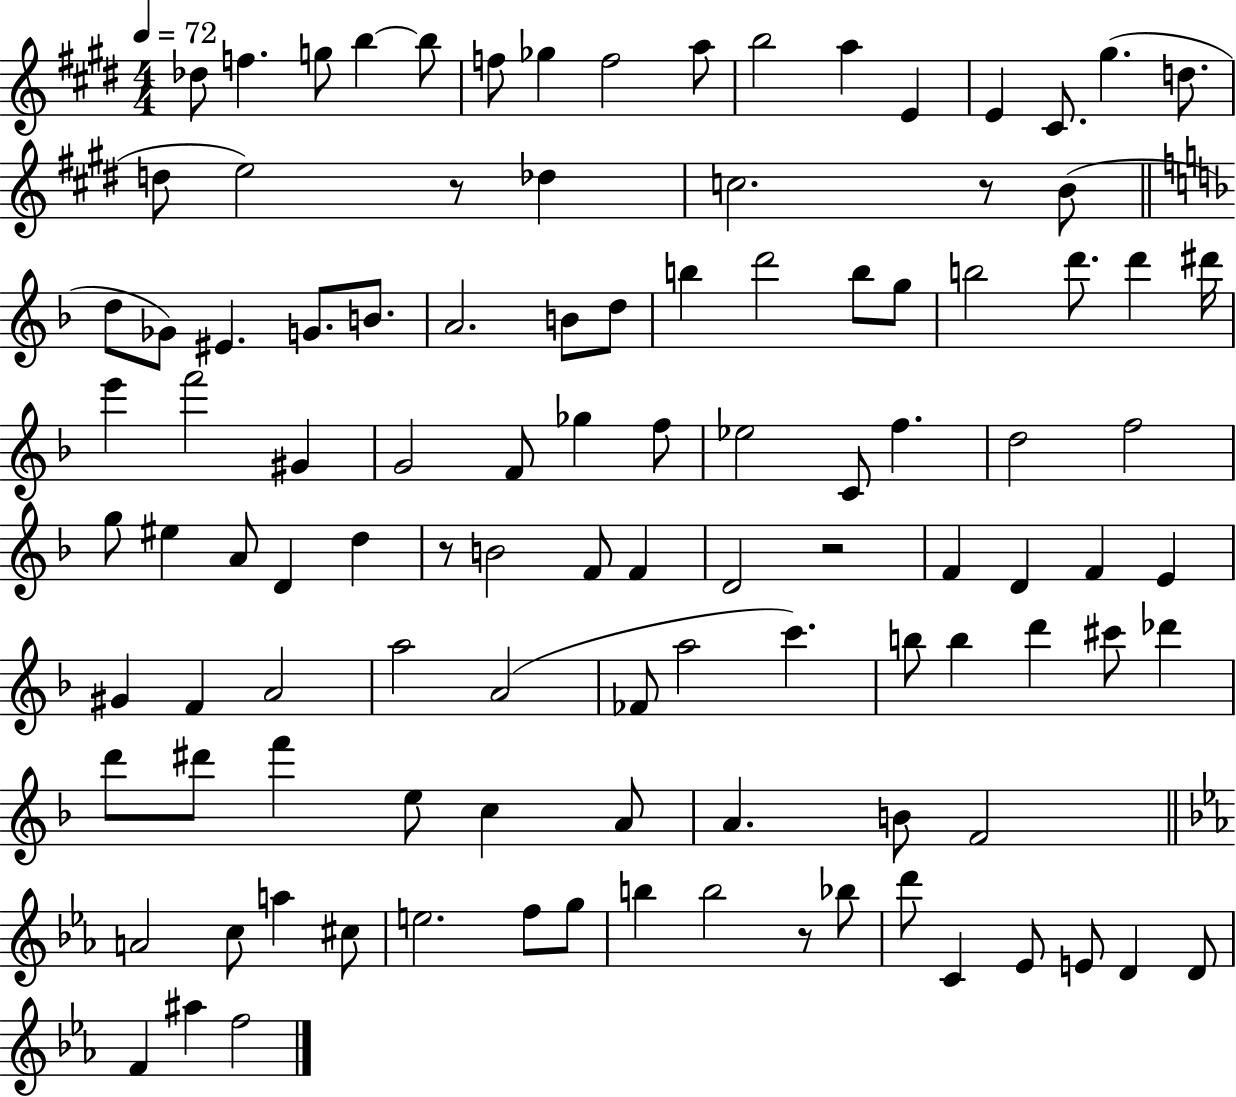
Db5/e F5/q. G5/e B5/q B5/e F5/e Gb5/q F5/h A5/e B5/h A5/q E4/q E4/q C#4/e. G#5/q. D5/e. D5/e E5/h R/e Db5/q C5/h. R/e B4/e D5/e Gb4/e E#4/q. G4/e. B4/e. A4/h. B4/e D5/e B5/q D6/h B5/e G5/e B5/h D6/e. D6/q D#6/s E6/q F6/h G#4/q G4/h F4/e Gb5/q F5/e Eb5/h C4/e F5/q. D5/h F5/h G5/e E#5/q A4/e D4/q D5/q R/e B4/h F4/e F4/q D4/h R/h F4/q D4/q F4/q E4/q G#4/q F4/q A4/h A5/h A4/h Fb4/e A5/h C6/q. B5/e B5/q D6/q C#6/e Db6/q D6/e D#6/e F6/q E5/e C5/q A4/e A4/q. B4/e F4/h A4/h C5/e A5/q C#5/e E5/h. F5/e G5/e B5/q B5/h R/e Bb5/e D6/e C4/q Eb4/e E4/e D4/q D4/e F4/q A#5/q F5/h